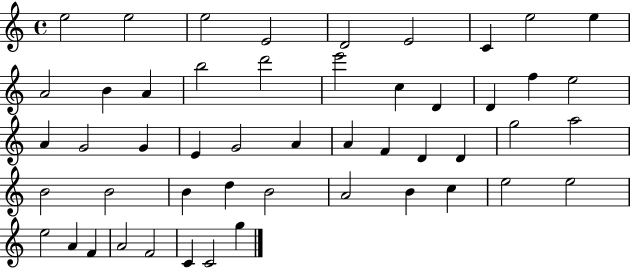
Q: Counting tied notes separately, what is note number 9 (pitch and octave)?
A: E5